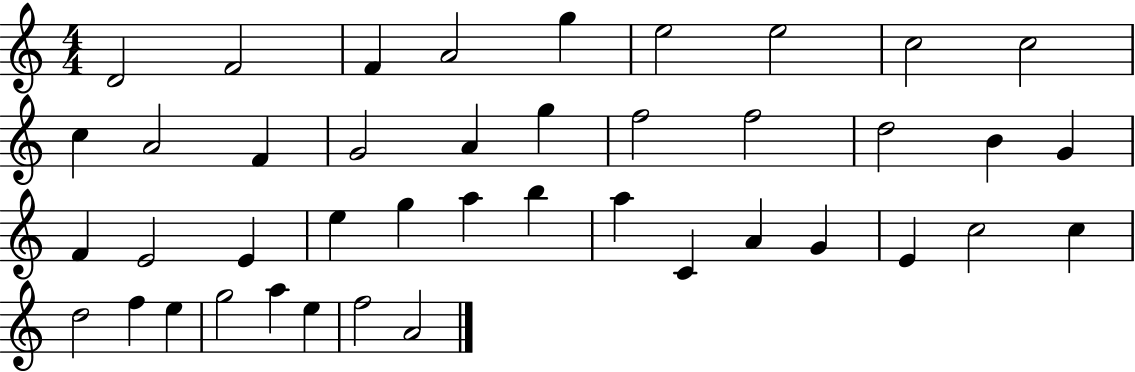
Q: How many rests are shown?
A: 0